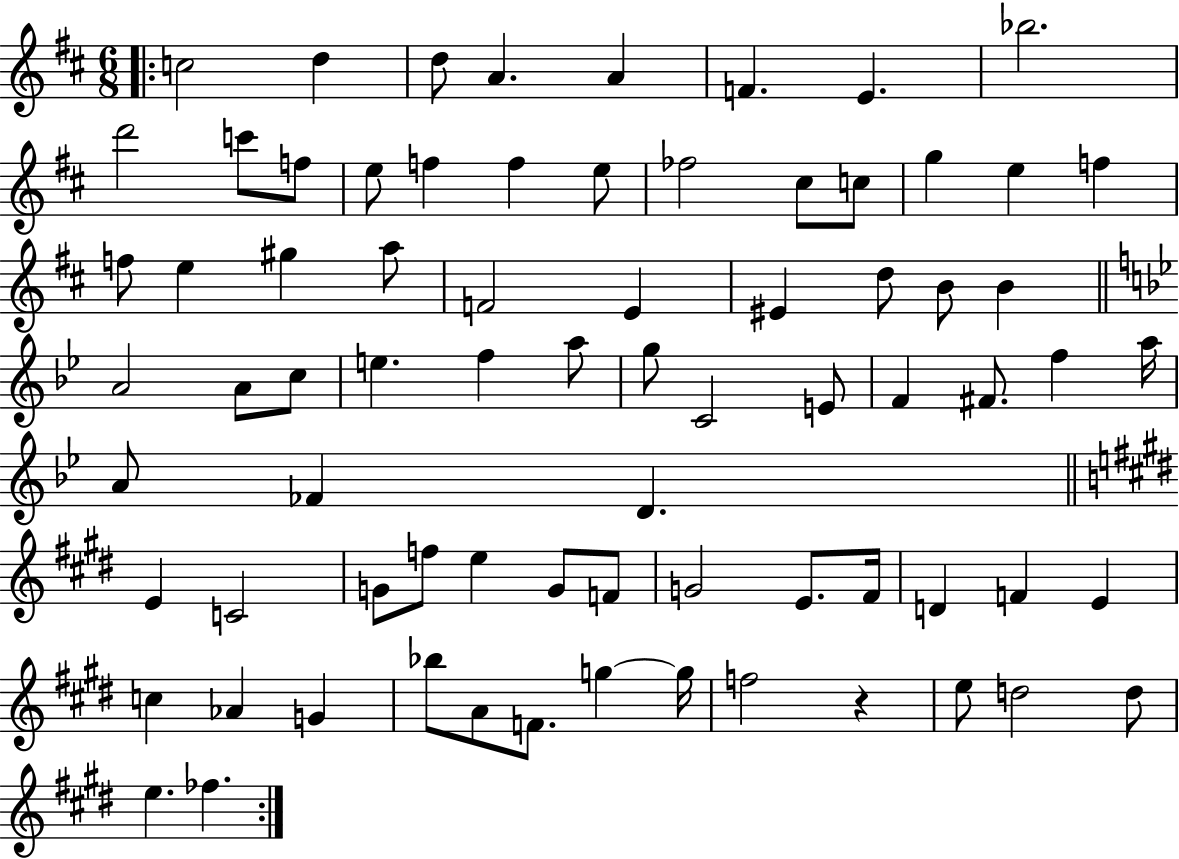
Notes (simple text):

C5/h D5/q D5/e A4/q. A4/q F4/q. E4/q. Bb5/h. D6/h C6/e F5/e E5/e F5/q F5/q E5/e Fb5/h C#5/e C5/e G5/q E5/q F5/q F5/e E5/q G#5/q A5/e F4/h E4/q E#4/q D5/e B4/e B4/q A4/h A4/e C5/e E5/q. F5/q A5/e G5/e C4/h E4/e F4/q F#4/e. F5/q A5/s A4/e Fb4/q D4/q. E4/q C4/h G4/e F5/e E5/q G4/e F4/e G4/h E4/e. F#4/s D4/q F4/q E4/q C5/q Ab4/q G4/q Bb5/e A4/e F4/e. G5/q G5/s F5/h R/q E5/e D5/h D5/e E5/q. Fb5/q.